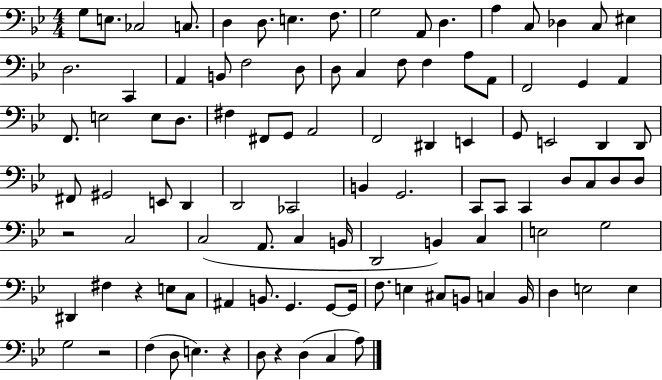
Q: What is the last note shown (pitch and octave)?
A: A3